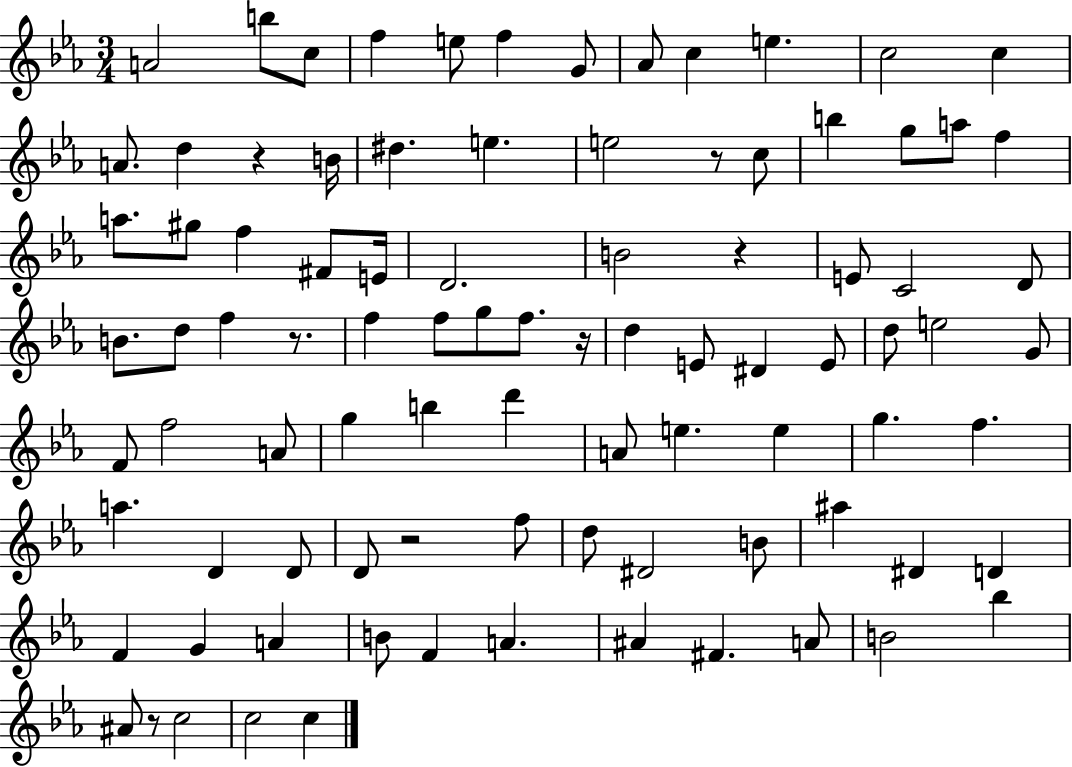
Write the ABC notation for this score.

X:1
T:
M:3/4
L:1/8
K:Eb
=A4 =b c | f2 =e f2 G | A c2 =e3 | c4 c2 |
=A3/2 d2 z2 =B/2 | ^d3 =e3 | =e4 z c | =b2 g =a f2 |
=a3/2 ^g f2 ^F =E/2 | D6 | =B4 z2 | =E C4 D |
=B3/2 d f2 z3/2 | f2 f g f3/2 z/2 | d2 =E ^D2 =E | d =e4 G |
F f4 =A | g2 =b2 d'2 | =A =e3 =e2 | g3 f3 |
=a3 D2 D | D z4 f | d ^D4 =B | ^a2 ^D2 =D2 |
F2 G2 =A2 | =B F2 =A3 | ^A2 ^F3 =A | =B4 _b2 |
^A z c4 | c4 c2 |]